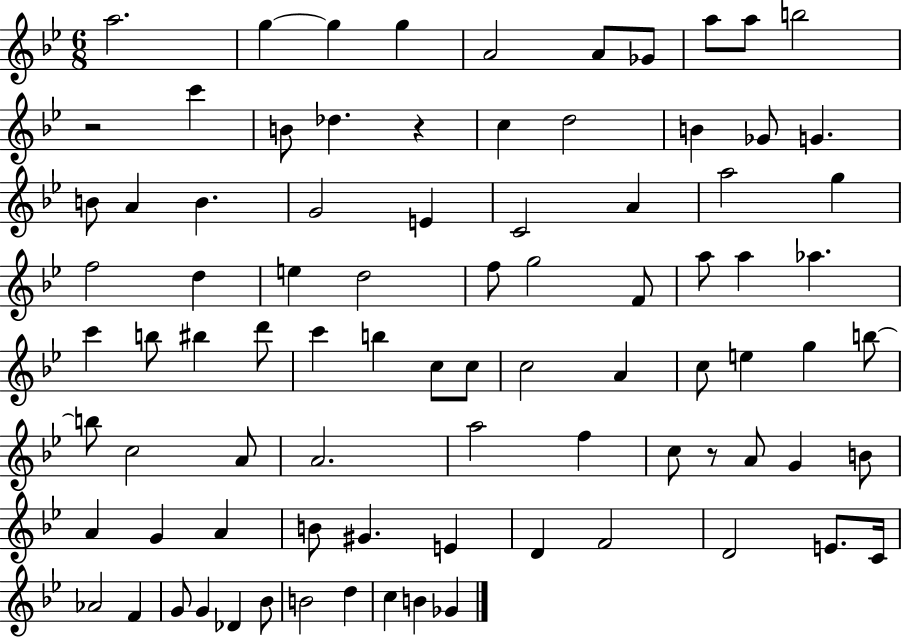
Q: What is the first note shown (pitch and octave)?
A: A5